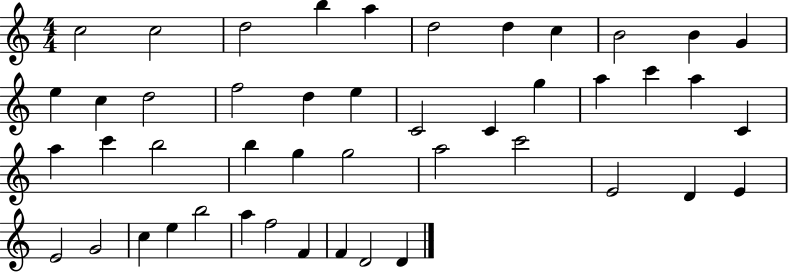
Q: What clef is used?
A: treble